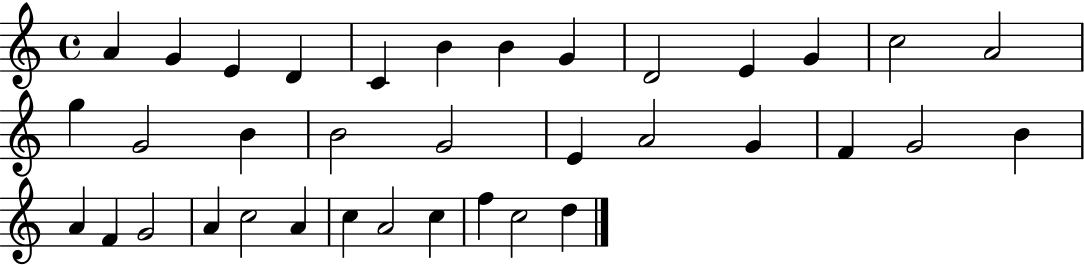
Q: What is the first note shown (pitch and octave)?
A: A4